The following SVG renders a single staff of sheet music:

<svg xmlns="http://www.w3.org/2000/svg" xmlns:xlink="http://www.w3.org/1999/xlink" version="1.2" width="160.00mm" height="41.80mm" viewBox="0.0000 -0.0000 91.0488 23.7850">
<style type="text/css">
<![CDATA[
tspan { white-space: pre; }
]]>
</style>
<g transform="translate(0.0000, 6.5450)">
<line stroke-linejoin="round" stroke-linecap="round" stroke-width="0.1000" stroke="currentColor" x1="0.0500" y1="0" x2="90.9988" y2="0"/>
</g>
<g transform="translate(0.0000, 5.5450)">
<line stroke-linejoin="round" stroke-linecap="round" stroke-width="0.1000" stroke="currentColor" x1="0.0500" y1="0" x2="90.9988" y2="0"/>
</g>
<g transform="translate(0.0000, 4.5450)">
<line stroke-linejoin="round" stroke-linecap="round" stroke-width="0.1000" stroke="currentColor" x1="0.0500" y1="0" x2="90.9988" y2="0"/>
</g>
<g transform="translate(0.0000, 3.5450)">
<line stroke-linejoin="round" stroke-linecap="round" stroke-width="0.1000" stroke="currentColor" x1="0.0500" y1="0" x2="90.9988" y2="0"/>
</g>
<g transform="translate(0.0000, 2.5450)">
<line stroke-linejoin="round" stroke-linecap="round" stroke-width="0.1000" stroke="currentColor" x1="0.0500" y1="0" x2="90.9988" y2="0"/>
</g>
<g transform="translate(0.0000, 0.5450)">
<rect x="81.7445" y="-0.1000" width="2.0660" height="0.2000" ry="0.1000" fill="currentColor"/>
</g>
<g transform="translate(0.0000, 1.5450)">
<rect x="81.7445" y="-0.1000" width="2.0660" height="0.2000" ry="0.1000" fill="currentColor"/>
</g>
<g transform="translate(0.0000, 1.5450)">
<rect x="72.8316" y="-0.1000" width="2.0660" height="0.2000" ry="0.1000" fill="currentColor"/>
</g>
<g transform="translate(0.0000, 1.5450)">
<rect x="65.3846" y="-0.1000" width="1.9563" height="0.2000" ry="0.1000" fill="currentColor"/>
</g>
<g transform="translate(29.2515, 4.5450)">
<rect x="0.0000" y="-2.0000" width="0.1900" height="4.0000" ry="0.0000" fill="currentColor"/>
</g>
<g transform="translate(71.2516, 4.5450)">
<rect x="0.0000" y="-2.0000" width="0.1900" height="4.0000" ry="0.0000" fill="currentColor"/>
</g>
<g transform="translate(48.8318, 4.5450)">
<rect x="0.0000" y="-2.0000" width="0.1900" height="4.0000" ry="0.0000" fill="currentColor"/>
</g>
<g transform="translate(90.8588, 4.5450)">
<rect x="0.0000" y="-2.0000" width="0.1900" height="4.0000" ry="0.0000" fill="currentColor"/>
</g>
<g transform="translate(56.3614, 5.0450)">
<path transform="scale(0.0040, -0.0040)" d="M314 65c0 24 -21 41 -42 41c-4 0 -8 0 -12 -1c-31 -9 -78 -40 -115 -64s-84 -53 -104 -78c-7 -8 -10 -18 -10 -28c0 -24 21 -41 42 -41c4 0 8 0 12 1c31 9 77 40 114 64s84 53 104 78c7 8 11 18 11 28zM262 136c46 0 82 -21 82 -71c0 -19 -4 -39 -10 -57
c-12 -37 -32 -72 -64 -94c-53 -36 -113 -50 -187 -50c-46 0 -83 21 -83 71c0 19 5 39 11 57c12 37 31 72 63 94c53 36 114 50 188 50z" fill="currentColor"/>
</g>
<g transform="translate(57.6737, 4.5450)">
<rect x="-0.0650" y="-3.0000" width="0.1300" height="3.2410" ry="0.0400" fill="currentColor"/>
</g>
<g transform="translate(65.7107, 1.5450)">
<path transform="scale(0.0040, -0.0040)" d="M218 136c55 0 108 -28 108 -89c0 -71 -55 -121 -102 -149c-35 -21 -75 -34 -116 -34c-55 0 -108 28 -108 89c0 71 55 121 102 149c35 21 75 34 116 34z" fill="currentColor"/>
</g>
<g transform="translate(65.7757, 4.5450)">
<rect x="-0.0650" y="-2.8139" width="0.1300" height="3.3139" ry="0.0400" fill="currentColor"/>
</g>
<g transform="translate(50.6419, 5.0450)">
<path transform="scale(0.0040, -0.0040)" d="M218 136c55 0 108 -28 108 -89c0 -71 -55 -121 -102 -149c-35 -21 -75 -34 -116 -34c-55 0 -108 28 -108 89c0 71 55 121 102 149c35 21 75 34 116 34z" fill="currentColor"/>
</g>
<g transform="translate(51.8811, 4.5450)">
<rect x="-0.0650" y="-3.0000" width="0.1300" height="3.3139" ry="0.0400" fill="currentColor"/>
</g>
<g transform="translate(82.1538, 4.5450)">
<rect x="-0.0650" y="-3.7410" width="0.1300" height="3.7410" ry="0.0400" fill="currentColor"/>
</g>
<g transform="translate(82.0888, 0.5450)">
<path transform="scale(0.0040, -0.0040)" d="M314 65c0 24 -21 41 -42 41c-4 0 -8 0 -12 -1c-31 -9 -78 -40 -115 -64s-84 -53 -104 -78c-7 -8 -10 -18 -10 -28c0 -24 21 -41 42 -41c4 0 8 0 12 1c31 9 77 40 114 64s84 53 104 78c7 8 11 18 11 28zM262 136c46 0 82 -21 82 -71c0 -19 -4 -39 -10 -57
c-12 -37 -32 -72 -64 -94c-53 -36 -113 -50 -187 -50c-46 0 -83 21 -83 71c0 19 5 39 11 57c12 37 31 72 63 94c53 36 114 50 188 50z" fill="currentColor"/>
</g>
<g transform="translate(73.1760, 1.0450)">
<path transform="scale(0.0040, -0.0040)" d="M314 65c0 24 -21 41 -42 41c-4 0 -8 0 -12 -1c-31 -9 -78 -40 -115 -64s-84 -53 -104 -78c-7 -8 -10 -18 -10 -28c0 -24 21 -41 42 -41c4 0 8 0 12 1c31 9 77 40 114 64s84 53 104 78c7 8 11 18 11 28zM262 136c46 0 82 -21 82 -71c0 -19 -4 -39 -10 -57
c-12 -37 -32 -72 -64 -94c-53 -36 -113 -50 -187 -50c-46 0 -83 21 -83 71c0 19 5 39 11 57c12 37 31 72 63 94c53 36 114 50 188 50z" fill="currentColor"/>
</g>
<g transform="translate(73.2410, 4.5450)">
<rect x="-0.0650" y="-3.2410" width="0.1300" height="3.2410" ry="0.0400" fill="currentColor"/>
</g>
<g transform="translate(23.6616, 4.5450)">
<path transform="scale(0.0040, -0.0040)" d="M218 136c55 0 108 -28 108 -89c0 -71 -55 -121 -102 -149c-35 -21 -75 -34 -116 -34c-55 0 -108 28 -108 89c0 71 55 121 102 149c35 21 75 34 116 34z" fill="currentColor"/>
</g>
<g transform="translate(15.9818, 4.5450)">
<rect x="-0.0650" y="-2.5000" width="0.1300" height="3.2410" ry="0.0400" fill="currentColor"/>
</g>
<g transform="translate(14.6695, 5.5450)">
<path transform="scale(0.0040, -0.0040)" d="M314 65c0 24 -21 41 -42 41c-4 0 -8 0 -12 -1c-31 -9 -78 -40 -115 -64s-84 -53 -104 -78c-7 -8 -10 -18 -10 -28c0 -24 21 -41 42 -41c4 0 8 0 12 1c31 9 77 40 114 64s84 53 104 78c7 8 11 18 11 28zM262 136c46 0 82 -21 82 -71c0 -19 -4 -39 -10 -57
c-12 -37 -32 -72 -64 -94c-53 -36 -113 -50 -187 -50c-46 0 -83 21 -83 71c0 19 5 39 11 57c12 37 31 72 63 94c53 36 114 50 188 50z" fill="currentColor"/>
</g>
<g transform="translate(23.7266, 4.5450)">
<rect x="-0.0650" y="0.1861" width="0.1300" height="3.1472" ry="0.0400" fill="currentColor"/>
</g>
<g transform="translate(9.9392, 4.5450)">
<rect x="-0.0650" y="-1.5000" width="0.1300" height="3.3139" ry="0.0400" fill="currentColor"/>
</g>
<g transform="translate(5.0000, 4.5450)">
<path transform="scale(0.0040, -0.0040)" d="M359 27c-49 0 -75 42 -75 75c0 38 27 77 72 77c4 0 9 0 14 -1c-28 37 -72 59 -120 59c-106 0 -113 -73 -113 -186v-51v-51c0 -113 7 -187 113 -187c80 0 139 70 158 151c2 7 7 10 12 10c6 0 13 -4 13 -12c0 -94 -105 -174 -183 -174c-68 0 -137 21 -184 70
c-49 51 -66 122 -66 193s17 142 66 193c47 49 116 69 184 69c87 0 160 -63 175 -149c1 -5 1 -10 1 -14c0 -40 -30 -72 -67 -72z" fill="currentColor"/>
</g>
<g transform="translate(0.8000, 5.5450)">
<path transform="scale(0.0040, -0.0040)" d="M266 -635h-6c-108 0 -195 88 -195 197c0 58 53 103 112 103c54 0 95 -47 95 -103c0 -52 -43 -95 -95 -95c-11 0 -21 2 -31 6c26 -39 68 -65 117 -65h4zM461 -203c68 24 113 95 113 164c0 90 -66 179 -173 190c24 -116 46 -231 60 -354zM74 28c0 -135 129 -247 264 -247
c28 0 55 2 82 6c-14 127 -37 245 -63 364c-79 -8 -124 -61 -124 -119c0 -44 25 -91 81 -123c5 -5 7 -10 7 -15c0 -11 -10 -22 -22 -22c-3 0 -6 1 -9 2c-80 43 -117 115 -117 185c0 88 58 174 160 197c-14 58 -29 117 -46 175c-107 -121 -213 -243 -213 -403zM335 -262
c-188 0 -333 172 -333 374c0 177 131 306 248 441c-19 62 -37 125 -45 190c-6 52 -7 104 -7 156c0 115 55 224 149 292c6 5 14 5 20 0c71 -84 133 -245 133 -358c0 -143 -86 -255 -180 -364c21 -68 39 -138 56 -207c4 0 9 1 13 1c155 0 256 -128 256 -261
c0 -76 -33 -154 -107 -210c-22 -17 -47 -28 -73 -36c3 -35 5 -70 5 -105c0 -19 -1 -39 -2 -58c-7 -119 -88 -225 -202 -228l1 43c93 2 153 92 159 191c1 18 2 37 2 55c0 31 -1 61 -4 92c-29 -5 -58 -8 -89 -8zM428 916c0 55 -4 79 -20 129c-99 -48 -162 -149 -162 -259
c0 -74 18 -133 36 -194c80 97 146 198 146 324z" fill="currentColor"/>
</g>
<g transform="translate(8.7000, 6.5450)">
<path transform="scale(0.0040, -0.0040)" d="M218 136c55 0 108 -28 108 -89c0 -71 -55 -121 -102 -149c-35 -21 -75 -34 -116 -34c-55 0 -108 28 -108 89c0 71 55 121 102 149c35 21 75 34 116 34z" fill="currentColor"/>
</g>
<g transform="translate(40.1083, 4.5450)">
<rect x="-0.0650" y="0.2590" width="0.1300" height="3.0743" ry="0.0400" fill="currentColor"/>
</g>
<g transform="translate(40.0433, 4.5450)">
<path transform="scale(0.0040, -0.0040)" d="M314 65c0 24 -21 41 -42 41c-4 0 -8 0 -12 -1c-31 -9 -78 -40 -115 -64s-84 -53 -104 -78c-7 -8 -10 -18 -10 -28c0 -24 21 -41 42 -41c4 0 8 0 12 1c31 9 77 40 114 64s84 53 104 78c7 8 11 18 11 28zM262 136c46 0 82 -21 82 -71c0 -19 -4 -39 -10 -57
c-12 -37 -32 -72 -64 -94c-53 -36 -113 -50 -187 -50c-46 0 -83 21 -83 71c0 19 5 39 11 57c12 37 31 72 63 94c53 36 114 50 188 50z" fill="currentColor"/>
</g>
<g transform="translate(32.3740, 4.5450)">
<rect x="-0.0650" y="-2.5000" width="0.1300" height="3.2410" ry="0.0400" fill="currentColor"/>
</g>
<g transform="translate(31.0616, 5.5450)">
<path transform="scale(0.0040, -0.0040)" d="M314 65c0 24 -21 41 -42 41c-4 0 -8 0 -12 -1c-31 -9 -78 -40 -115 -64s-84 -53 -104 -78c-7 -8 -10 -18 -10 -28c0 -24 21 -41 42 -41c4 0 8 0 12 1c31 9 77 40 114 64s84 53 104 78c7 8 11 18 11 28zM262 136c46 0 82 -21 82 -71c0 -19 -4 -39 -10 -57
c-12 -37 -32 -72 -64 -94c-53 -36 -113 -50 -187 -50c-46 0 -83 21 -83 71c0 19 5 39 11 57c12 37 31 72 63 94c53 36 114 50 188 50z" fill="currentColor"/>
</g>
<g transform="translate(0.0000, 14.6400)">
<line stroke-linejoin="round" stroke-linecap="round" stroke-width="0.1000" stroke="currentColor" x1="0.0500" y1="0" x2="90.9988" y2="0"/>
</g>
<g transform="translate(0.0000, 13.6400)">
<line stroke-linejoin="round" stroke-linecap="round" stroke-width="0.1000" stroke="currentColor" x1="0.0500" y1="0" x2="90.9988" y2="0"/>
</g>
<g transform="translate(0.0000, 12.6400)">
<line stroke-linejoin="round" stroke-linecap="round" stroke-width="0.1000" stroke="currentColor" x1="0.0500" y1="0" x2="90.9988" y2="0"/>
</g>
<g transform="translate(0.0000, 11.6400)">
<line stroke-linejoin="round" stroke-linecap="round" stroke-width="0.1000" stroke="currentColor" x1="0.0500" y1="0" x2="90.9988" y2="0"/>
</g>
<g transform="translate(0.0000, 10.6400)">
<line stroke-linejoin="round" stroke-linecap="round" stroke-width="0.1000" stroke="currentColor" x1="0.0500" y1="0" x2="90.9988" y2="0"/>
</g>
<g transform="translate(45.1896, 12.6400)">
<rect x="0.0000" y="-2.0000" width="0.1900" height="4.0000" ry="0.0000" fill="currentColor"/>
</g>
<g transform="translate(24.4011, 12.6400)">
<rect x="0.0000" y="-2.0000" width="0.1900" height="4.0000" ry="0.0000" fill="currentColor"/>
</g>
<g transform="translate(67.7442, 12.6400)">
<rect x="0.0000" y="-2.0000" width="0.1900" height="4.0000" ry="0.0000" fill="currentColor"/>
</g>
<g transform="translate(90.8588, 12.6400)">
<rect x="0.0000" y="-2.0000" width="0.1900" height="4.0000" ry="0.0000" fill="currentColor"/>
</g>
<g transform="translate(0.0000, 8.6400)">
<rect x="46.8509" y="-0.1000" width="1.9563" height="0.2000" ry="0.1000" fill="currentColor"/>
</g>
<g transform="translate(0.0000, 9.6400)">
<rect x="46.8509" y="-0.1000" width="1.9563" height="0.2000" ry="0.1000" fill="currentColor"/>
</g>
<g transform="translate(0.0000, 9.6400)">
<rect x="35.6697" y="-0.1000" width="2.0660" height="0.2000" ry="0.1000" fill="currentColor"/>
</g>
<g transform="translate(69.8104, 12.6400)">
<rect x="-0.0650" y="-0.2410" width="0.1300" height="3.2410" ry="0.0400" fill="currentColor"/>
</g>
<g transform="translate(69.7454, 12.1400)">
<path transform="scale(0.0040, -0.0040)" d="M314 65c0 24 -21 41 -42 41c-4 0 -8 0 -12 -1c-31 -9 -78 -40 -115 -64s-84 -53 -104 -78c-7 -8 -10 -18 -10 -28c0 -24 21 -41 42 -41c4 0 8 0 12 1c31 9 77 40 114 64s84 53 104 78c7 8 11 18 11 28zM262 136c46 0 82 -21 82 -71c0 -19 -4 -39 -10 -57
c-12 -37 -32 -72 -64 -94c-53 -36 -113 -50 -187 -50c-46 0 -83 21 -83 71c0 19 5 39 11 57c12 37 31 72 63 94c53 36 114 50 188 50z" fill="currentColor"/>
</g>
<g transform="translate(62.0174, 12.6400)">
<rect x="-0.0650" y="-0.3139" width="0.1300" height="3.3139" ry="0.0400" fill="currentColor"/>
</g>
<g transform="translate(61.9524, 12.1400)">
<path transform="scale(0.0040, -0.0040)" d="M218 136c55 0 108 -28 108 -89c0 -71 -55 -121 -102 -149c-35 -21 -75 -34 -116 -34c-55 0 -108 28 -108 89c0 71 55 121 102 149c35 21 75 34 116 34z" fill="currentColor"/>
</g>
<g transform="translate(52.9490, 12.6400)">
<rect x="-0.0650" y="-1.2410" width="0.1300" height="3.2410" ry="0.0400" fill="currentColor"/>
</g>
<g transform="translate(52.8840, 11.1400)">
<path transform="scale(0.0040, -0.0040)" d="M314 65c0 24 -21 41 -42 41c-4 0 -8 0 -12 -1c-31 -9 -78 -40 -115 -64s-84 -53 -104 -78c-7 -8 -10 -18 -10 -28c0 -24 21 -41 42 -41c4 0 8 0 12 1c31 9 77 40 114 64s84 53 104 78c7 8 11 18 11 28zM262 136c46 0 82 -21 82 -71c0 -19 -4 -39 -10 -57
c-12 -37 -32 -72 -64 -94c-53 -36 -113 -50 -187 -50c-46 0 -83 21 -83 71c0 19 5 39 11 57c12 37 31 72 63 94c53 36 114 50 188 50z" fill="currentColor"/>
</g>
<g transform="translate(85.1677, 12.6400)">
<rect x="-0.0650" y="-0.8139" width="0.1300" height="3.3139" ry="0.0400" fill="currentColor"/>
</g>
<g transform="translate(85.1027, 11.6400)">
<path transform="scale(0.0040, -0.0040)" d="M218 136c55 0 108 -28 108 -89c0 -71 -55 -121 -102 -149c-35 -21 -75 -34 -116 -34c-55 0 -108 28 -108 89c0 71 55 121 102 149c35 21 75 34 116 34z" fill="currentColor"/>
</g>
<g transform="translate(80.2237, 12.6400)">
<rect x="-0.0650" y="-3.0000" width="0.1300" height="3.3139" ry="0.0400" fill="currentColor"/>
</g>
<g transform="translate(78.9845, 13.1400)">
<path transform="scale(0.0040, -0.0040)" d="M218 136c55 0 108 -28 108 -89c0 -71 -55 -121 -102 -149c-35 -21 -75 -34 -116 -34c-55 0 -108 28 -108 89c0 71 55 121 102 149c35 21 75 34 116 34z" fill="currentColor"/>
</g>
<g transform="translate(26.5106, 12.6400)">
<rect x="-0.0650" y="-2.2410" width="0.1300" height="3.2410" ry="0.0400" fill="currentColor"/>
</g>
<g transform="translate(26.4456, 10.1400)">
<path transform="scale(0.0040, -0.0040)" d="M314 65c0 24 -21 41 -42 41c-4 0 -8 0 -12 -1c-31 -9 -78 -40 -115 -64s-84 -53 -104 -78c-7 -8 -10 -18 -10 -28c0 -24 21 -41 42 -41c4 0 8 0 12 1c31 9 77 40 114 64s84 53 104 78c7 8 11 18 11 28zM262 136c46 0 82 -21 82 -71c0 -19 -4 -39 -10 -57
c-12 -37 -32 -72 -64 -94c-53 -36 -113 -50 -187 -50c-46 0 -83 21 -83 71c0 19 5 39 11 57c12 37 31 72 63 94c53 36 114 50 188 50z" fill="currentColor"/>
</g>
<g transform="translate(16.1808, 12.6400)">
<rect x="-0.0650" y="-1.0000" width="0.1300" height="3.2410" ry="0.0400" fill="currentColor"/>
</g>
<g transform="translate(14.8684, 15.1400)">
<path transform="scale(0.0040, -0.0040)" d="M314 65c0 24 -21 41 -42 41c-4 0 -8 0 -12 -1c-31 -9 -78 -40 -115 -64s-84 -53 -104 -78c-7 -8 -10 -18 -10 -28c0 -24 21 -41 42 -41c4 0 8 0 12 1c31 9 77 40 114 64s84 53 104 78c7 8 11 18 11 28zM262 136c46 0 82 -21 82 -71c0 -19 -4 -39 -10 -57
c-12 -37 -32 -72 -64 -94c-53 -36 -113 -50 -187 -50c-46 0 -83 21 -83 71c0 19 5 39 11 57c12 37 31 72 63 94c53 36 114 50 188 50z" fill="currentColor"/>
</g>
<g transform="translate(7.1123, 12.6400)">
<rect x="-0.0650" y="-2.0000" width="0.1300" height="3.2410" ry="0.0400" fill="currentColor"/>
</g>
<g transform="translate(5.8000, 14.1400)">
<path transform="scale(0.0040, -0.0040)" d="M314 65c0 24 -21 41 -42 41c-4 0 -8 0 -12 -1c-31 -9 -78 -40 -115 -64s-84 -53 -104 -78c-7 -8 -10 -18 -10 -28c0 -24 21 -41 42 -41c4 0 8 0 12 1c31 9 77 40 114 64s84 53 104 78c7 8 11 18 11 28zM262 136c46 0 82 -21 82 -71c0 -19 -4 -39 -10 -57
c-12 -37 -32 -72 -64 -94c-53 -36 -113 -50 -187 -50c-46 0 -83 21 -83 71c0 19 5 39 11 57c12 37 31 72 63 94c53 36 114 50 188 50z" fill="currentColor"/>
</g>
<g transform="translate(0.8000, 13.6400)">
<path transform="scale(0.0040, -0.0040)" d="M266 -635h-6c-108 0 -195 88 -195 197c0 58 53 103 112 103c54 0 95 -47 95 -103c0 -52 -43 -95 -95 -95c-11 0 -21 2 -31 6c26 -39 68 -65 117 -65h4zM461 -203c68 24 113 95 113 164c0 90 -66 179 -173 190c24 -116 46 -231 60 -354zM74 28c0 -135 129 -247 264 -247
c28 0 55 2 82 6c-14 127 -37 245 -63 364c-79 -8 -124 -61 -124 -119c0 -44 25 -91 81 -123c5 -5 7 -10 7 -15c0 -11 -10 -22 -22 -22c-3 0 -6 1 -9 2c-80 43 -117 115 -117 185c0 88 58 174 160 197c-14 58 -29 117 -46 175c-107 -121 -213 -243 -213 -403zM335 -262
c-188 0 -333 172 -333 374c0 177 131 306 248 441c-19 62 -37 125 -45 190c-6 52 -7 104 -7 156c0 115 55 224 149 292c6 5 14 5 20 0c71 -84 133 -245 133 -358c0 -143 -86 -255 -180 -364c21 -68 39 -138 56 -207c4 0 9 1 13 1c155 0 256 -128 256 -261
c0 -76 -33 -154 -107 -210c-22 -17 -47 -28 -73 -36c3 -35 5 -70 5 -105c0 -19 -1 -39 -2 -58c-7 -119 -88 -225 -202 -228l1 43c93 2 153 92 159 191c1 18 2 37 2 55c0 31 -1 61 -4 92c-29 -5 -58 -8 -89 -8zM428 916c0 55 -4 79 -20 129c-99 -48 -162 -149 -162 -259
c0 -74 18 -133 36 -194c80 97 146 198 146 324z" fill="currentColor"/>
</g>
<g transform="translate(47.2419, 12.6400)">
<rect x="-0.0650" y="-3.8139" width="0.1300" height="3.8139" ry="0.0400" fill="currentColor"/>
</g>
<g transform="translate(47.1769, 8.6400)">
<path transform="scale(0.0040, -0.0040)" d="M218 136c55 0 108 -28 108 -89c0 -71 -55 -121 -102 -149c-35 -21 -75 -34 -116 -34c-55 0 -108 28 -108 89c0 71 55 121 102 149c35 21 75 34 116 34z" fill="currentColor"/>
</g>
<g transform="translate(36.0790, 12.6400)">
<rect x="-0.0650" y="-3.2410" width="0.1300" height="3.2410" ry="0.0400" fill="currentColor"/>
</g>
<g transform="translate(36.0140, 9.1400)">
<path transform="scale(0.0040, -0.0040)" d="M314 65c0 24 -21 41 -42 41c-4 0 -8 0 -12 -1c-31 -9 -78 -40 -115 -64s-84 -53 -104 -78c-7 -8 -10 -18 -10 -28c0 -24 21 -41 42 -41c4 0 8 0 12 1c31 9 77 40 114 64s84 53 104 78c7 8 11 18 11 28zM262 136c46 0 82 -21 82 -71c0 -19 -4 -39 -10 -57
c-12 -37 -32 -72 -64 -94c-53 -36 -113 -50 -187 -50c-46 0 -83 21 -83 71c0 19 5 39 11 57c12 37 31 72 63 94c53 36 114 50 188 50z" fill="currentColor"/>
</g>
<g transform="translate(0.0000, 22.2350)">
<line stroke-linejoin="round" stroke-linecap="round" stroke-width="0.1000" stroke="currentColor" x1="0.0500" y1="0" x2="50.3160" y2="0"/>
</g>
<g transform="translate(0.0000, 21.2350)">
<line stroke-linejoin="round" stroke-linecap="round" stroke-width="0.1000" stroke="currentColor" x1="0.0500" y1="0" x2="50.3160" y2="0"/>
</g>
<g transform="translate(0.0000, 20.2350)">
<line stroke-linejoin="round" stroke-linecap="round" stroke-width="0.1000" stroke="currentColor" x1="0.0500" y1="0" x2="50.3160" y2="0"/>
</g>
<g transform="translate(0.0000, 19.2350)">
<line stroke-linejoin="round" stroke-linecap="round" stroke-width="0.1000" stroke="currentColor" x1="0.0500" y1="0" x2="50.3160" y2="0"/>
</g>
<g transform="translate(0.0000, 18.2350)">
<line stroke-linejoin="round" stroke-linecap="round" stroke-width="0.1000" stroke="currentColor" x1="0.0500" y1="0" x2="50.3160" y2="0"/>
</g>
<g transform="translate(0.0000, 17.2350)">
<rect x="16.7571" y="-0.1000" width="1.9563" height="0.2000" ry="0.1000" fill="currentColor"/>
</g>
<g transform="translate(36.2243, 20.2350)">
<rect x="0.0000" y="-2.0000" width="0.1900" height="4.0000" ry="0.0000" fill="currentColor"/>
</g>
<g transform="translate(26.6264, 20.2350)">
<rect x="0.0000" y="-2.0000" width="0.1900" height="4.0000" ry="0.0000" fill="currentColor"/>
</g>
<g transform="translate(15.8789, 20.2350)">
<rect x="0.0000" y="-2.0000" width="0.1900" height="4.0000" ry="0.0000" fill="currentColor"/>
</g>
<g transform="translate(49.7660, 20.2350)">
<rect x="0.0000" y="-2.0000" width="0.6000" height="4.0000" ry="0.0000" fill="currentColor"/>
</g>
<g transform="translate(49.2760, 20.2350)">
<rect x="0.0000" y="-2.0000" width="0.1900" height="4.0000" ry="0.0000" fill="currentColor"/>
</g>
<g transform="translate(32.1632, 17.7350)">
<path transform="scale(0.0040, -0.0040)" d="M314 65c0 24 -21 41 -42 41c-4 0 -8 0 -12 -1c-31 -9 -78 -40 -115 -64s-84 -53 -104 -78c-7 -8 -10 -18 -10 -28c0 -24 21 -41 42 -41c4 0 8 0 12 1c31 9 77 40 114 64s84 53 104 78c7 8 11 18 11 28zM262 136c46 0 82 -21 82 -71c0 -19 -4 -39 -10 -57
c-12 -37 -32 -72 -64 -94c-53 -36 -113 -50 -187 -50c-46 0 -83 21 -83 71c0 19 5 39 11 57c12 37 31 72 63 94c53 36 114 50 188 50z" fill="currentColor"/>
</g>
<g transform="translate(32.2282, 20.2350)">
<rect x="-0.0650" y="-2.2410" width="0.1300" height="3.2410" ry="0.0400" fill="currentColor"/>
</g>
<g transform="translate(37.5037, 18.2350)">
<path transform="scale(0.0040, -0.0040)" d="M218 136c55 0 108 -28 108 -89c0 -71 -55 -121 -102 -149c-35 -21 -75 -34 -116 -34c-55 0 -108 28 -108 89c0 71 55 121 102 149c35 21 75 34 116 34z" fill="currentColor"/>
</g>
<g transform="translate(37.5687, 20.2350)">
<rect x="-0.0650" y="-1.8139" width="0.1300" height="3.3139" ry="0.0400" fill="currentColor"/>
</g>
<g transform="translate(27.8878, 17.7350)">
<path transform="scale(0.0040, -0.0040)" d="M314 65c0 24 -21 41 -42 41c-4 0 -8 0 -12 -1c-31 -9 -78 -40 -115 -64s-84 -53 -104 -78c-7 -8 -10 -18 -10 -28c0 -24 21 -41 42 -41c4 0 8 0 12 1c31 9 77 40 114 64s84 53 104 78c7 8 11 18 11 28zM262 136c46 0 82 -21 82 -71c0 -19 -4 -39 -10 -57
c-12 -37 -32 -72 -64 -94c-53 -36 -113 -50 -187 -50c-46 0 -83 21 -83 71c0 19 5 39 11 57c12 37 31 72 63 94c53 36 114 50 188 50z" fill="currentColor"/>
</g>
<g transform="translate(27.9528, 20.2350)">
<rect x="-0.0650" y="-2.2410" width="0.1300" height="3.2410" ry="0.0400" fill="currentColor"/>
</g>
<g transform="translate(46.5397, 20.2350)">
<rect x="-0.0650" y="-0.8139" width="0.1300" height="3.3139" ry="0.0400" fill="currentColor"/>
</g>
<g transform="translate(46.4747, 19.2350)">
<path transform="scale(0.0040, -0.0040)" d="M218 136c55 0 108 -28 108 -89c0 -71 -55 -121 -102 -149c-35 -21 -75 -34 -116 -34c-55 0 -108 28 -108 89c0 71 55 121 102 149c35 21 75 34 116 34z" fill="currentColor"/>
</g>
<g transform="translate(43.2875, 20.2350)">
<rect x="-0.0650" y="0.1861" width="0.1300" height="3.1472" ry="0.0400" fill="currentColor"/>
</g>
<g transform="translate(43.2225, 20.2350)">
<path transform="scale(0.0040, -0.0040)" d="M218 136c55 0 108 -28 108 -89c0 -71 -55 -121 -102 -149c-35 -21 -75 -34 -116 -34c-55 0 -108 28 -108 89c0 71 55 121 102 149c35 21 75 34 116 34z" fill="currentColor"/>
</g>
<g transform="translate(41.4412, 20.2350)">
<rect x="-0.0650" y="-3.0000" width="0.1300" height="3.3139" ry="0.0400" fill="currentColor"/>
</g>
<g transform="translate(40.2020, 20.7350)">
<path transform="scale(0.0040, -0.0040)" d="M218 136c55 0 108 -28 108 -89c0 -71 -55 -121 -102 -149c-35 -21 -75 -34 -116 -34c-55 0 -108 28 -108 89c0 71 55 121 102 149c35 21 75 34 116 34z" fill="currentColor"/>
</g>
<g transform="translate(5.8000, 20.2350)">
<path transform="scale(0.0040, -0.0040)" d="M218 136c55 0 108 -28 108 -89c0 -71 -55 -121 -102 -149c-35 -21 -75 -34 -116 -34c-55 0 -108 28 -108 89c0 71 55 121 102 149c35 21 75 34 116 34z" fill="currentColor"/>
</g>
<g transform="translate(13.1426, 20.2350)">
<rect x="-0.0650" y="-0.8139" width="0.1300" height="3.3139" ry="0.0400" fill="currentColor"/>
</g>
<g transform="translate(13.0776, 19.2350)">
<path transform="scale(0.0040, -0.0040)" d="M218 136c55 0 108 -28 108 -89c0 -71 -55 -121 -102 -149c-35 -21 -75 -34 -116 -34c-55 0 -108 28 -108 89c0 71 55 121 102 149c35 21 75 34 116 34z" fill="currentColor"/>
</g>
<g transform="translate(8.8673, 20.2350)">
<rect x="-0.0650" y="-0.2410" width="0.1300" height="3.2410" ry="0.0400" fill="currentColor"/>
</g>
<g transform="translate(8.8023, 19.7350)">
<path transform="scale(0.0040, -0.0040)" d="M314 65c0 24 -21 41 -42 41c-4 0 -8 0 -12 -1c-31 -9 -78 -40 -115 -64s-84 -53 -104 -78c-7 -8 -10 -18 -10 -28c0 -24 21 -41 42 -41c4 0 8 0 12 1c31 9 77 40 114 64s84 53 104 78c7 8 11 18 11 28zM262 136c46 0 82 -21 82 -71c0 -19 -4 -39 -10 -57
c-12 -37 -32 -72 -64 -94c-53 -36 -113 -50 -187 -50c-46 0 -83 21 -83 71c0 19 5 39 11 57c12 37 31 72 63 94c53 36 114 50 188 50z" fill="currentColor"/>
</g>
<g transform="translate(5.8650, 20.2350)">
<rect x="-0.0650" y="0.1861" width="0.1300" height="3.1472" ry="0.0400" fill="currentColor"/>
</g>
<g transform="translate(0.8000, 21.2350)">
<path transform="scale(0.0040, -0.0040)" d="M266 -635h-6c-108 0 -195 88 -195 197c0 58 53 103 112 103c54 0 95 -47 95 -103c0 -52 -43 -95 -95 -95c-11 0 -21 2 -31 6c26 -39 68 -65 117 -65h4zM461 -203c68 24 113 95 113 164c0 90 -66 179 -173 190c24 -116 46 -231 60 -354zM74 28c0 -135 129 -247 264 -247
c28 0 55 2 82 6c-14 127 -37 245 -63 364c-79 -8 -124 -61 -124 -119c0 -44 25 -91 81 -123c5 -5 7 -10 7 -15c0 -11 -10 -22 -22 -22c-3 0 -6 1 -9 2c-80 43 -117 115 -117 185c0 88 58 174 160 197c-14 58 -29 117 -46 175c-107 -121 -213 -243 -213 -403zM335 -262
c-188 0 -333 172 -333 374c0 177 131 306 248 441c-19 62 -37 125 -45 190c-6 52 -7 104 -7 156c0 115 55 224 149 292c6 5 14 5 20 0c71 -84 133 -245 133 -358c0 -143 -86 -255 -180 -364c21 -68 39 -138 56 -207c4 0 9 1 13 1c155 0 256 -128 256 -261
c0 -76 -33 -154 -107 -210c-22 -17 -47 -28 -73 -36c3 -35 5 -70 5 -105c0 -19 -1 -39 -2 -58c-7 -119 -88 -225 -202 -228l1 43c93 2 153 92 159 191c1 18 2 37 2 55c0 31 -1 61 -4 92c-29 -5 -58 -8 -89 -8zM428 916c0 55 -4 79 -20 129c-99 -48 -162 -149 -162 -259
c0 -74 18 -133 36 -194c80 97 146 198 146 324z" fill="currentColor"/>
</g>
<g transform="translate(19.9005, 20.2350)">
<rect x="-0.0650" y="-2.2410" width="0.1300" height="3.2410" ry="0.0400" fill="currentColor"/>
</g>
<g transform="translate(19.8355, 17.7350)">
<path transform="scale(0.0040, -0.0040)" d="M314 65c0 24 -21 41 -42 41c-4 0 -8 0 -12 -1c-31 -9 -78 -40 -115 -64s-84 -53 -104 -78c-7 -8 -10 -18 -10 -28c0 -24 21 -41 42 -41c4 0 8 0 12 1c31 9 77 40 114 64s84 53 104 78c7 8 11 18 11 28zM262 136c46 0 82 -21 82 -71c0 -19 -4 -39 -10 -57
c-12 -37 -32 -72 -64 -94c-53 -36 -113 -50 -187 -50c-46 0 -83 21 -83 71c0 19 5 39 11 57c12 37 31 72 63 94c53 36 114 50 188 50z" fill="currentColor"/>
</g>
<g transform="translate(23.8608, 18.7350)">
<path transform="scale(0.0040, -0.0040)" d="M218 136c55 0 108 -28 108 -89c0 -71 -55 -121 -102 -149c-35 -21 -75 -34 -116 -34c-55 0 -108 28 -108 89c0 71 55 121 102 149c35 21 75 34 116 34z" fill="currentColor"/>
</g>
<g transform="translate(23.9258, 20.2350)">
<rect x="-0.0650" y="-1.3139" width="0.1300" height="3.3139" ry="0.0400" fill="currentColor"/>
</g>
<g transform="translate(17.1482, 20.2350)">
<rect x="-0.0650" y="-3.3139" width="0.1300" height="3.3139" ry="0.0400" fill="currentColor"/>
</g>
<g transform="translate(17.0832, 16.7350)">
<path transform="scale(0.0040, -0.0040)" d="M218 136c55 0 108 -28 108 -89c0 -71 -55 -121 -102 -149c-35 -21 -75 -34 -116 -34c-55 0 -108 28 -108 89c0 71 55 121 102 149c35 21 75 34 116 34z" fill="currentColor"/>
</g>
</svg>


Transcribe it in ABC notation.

X:1
T:
M:C
L:1/8
K:C
E2 G4 B2 | G4 B4 | A2 A4 a2 | b4 c'4 |
F4 D4 | g4 b4 | c'2 e4 c2 | c4 A2 d2 |
B2 c4 d2 | b2 g4 e2 | g4 g4 | f2 A2 B2 d2 |]